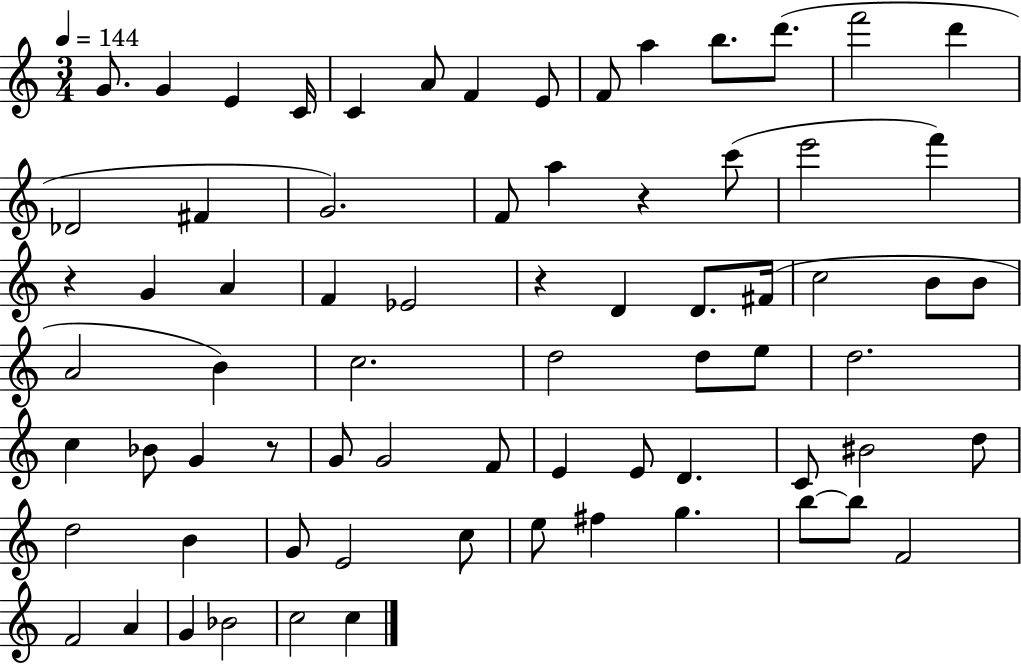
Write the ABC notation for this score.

X:1
T:
M:3/4
L:1/8
Q:1/4=144
K:C
G3/2 G2 E2 C/2 | C2 A F2 E | F a2 b3/2 (d'3/2 | f'4 d'2 |
_D4 ^F2 | G6) | F a2 z2 (c' | e'4 f'2) |
z2 G2 A2 | F2 _E4 | z2 D2 D3/2 (^F/2 | c4 B B |
A4 B2) | c6 | d4 d e | d6 |
c2 _B G2 z | G G4 F | E2 E D3 | C ^B4 d |
d4 B2 | G E4 c | e ^f2 g3 | b- b F4 |
F4 A2 | G2 _B4 | c4 c2 |]